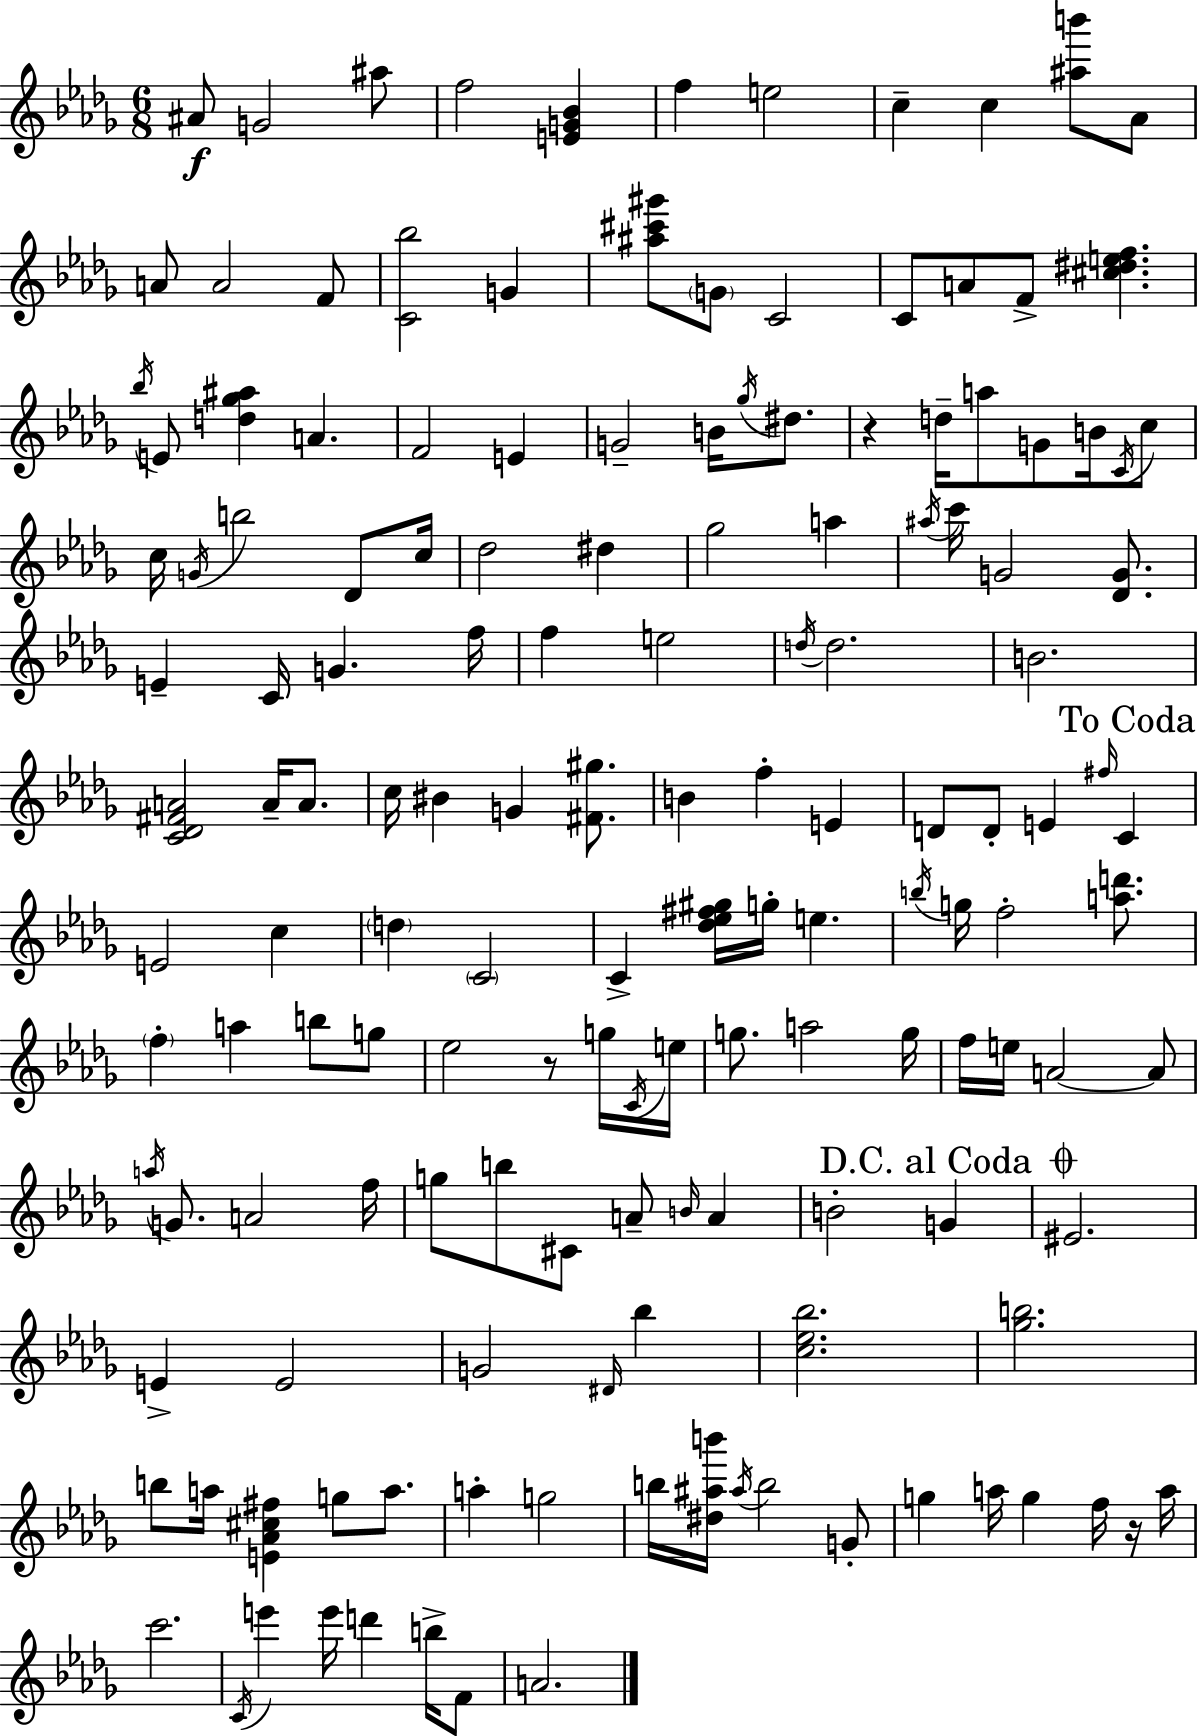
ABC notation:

X:1
T:
M:6/8
L:1/8
K:Bbm
!f!^A =G4 ^a | f4 [=E=GB]2 | f2 =e4 | !tenuto!c2 c2 [^a=b'] _A |
=A =A4 F | [Cb]4 =G2 | [^a^c'^g'] =G =C4 | C =A !accent!F [^c^d=ef]3 |
{/b/2} =E [=dg^a]2 =A3 | F4 =E2 | !tenuto!=G4 =B/2 {/_g/2} ^d3/2 | z2 !tenuto!=d/2 =a =G =B/2 {/C/2} c |
c/2 {/=G/2} =b4 D c/2 | d4 ^d2 | g4 =a2 | {/^a/2} c'/2 =G4 [D=G]3/2 |
!tenuto!=E2 C/2 =G3 f/2 | f2 =e4 | {/=d/2} =d6 | =B6 |
[CD^F=A]4 !tenuto!=A/2 =A3/2 | c/2 ^B2 =G2 [^F^g]3/2 | =B2 .f2 =E2 | =D .=D =E2 {^f/2} C2 "^To Coda"|
=E4 c2 | =d2 C4 | !accent!C2 [de^f^g]/2 .=g/2 =e3 | {/=b/2} =g/2 .f4 [=a=d']3/2 |
.f2 =a2 =b =g | e4 z =g/2 {/C/2} =e/2 | =g3/2 =a4 =g/2 | f/2 =e/2 =A4- =A |
{/=a/2} =G3/2 =A4 f/2 | =g =b ^C !tenuto!=A {=B/2} =A2 | .=B4 =G2 "^D.C. al Coda"| !coda!^E6 |
!accent!=E2 =E4 | =G4 {^D/2} b2 | [ceb]6 | [g=b]6 |
=b =a/2 [=E_A^c^f]2 =g =a3/2 | .=a2 =g4 | =b/2 [^d^a=b']/2 {/^a/2} =b4 .=G | =g2 =a/2 =g2 f/2 z/2 =a/2 |
c'6 | {/C/2} =e'2 =e'/2 =d'2 !accent!=b/2 F | =A6 |]